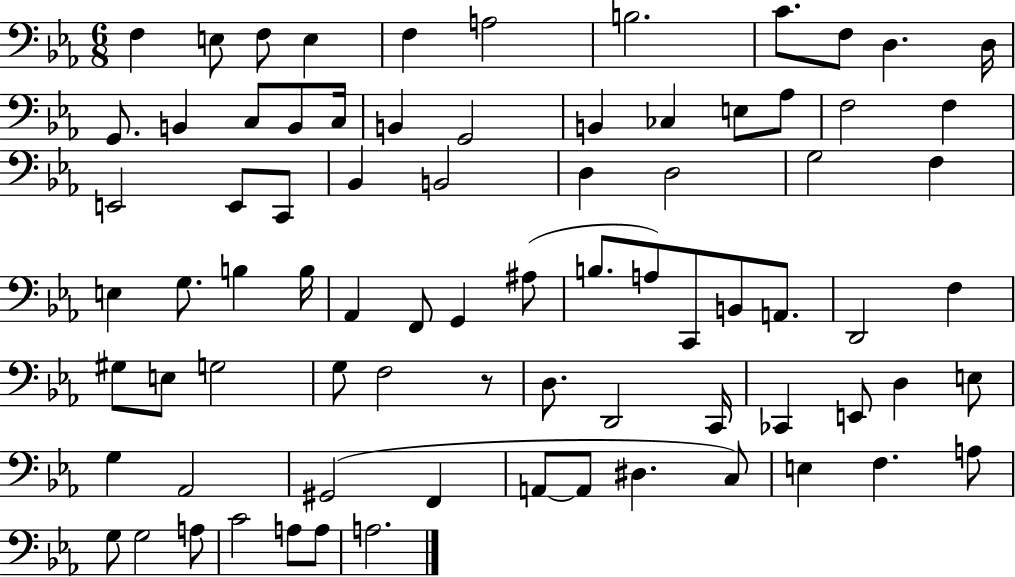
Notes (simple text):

F3/q E3/e F3/e E3/q F3/q A3/h B3/h. C4/e. F3/e D3/q. D3/s G2/e. B2/q C3/e B2/e C3/s B2/q G2/h B2/q Cb3/q E3/e Ab3/e F3/h F3/q E2/h E2/e C2/e Bb2/q B2/h D3/q D3/h G3/h F3/q E3/q G3/e. B3/q B3/s Ab2/q F2/e G2/q A#3/e B3/e. A3/e C2/e B2/e A2/e. D2/h F3/q G#3/e E3/e G3/h G3/e F3/h R/e D3/e. D2/h C2/s Cb2/q E2/e D3/q E3/e G3/q Ab2/h G#2/h F2/q A2/e A2/e D#3/q. C3/e E3/q F3/q. A3/e G3/e G3/h A3/e C4/h A3/e A3/e A3/h.